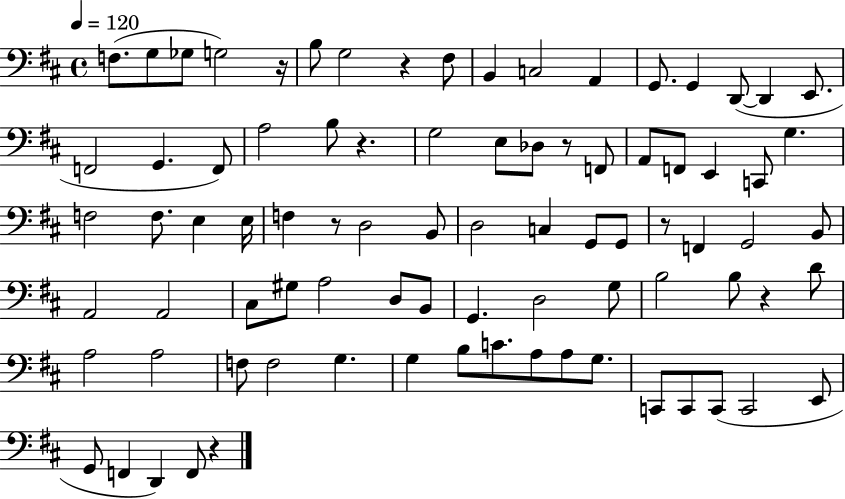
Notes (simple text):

F3/e. G3/e Gb3/e G3/h R/s B3/e G3/h R/q F#3/e B2/q C3/h A2/q G2/e. G2/q D2/e D2/q E2/e. F2/h G2/q. F2/e A3/h B3/e R/q. G3/h E3/e Db3/e R/e F2/e A2/e F2/e E2/q C2/e G3/q. F3/h F3/e. E3/q E3/s F3/q R/e D3/h B2/e D3/h C3/q G2/e G2/e R/e F2/q G2/h B2/e A2/h A2/h C#3/e G#3/e A3/h D3/e B2/e G2/q. D3/h G3/e B3/h B3/e R/q D4/e A3/h A3/h F3/e F3/h G3/q. G3/q B3/e C4/e. A3/e A3/e G3/e. C2/e C2/e C2/e C2/h E2/e G2/e F2/q D2/q F2/e R/q